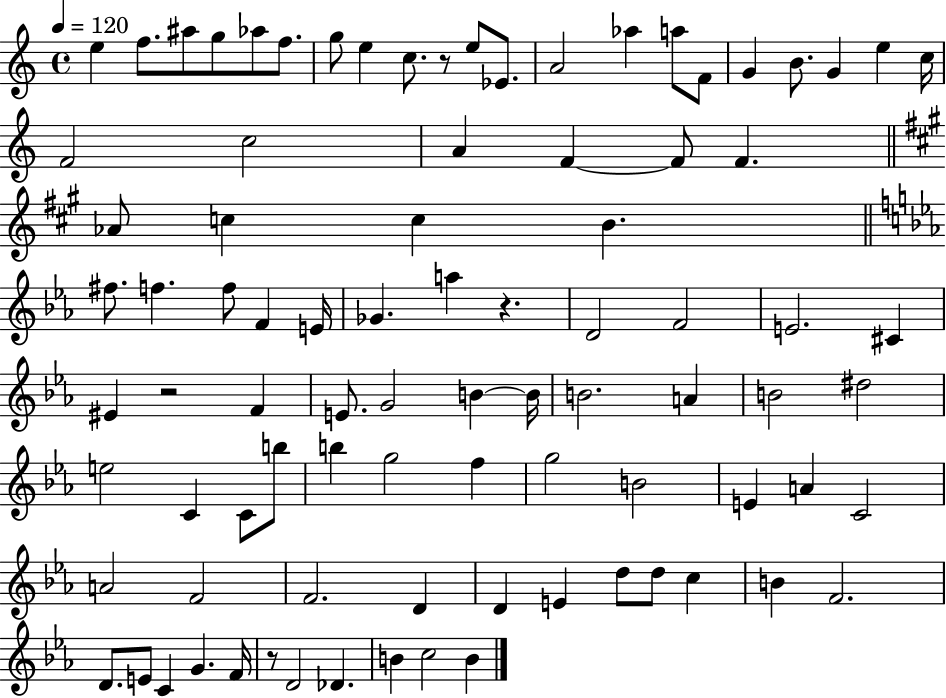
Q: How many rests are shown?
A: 4